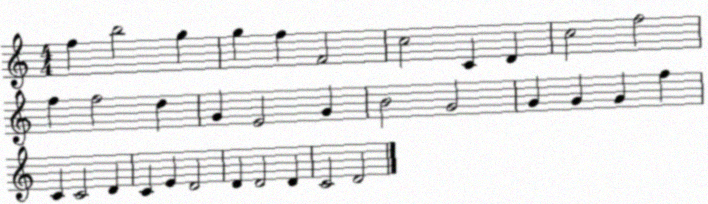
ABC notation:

X:1
T:
M:4/4
L:1/8
K:C
f2 b4 g2 | g2 f2 F4 | c4 C2 D2 | c4 f4 |
f2 f4 d2 | G2 E4 G2 | B4 G4 | G2 G2 G2 f2 |
C2 C4 D2 | C2 E2 D4 | D2 D4 D2 | C4 D4 |]